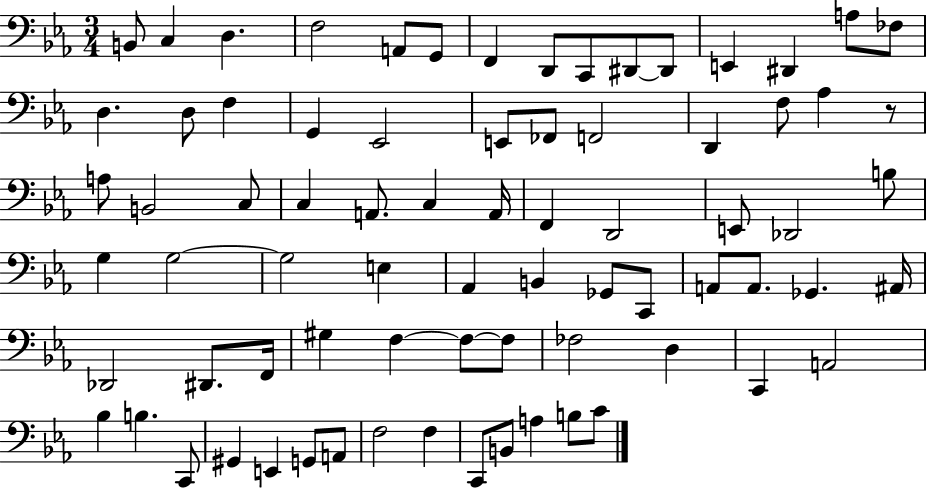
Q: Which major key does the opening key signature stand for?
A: Eb major